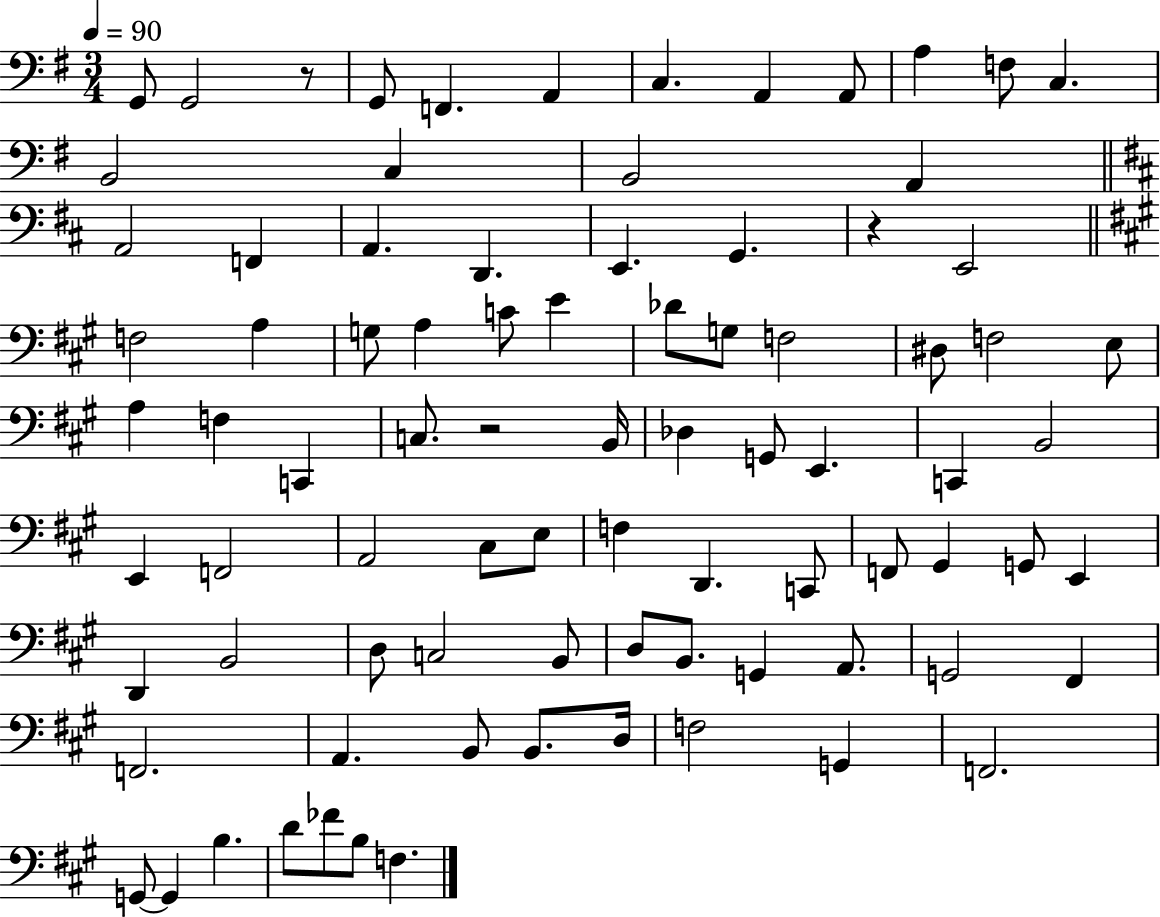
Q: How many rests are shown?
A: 3